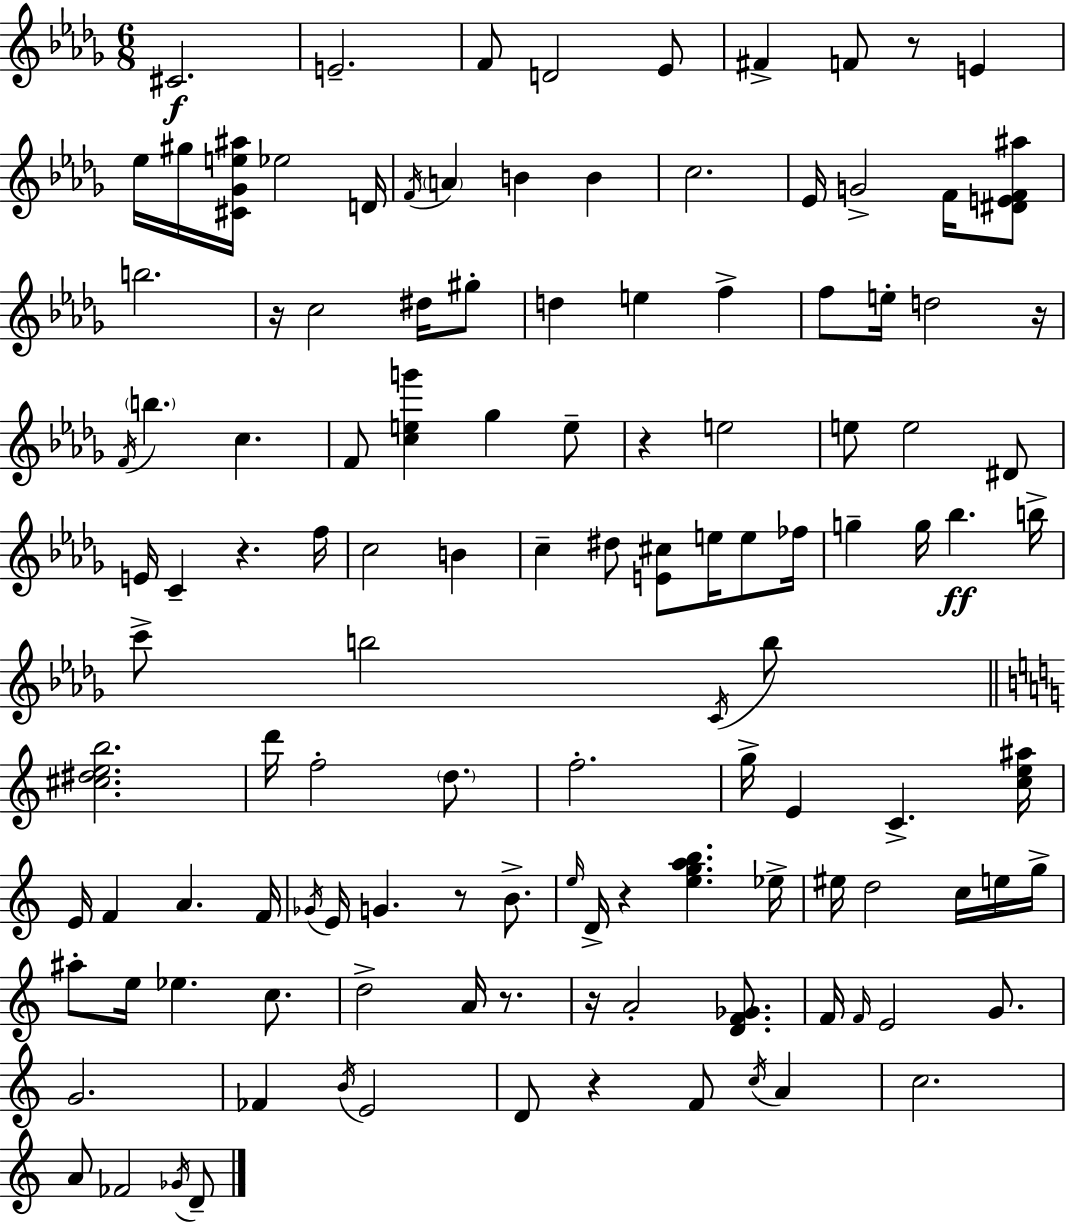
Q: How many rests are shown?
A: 10